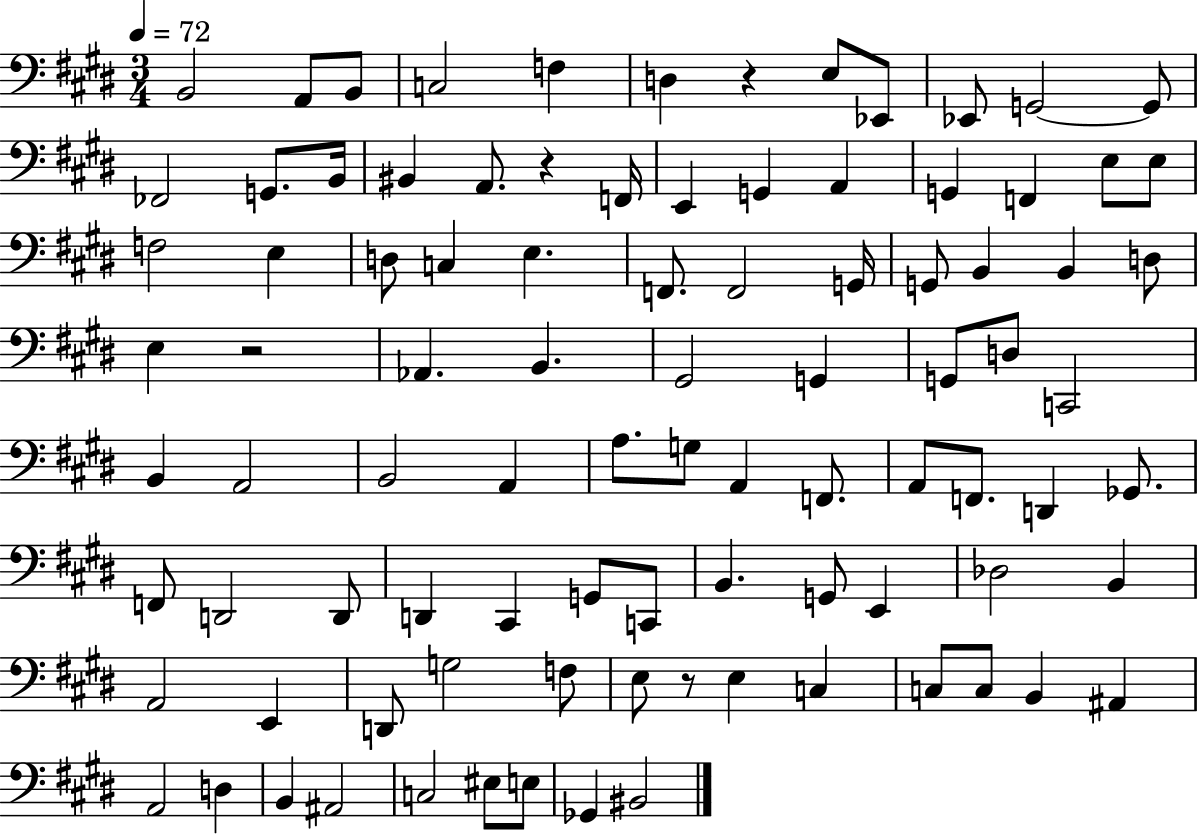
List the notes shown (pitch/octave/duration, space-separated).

B2/h A2/e B2/e C3/h F3/q D3/q R/q E3/e Eb2/e Eb2/e G2/h G2/e Fb2/h G2/e. B2/s B#2/q A2/e. R/q F2/s E2/q G2/q A2/q G2/q F2/q E3/e E3/e F3/h E3/q D3/e C3/q E3/q. F2/e. F2/h G2/s G2/e B2/q B2/q D3/e E3/q R/h Ab2/q. B2/q. G#2/h G2/q G2/e D3/e C2/h B2/q A2/h B2/h A2/q A3/e. G3/e A2/q F2/e. A2/e F2/e. D2/q Gb2/e. F2/e D2/h D2/e D2/q C#2/q G2/e C2/e B2/q. G2/e E2/q Db3/h B2/q A2/h E2/q D2/e G3/h F3/e E3/e R/e E3/q C3/q C3/e C3/e B2/q A#2/q A2/h D3/q B2/q A#2/h C3/h E#3/e E3/e Gb2/q B#2/h